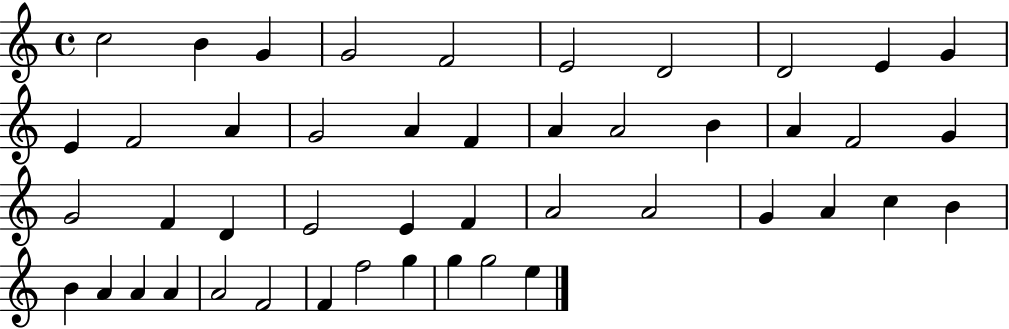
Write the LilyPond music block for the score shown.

{
  \clef treble
  \time 4/4
  \defaultTimeSignature
  \key c \major
  c''2 b'4 g'4 | g'2 f'2 | e'2 d'2 | d'2 e'4 g'4 | \break e'4 f'2 a'4 | g'2 a'4 f'4 | a'4 a'2 b'4 | a'4 f'2 g'4 | \break g'2 f'4 d'4 | e'2 e'4 f'4 | a'2 a'2 | g'4 a'4 c''4 b'4 | \break b'4 a'4 a'4 a'4 | a'2 f'2 | f'4 f''2 g''4 | g''4 g''2 e''4 | \break \bar "|."
}